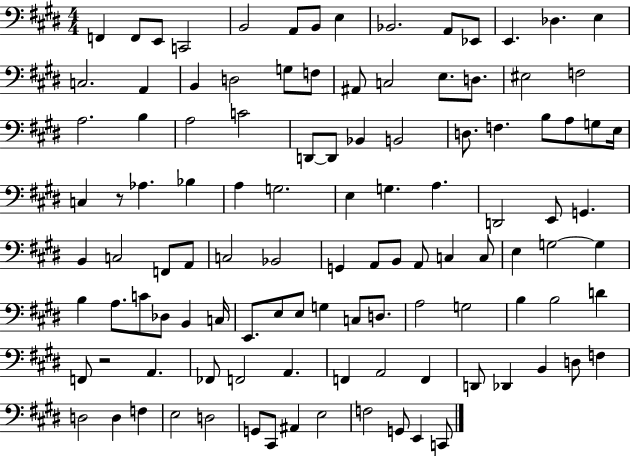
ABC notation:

X:1
T:
M:4/4
L:1/8
K:E clef=bass
=F,,2 =F,, E,, =C,,4 | B,,4 A,, B,, E,2 | _B,,6 A,, _E,, | E,,3 _D,3 E,2 |
=C,6 A,,2 | B,,2 =D,4 =G, =F, | ^A,, =C,4 E,3/2 =D,3/2 | ^E,4 =F,4 |
A,6 B,2 | A,4 =C4 | =D,,- =D,, _B,,2 =B,,4 | =D,3/2 =F,3 B, A, =G, E,/2 |
=C,2 z _A,3 _B,2 | A,2 =G,6 | E,2 =G,3 A,3 | =D,,4 E,, =G,,3 |
B,,2 =C,4 =F,, A,, | =C,4 _B,,4 | =G,,2 A,, B,, A,, =C,2 =C, | E,2 =G,4- =G,2 |
B,2 A,3/2 =C _D, B,,2 =C,/2 | E,,3/2 E, E, =G,2 =C, =D,3/2 | A,4 =G,4 | B,2 B,4 =D2 |
=F,, z4 A,,3 | _F,, =F,,4 A,,3 | =F,,2 A,,4 =F,,2 | =D,, _D,,2 B,,2 =D, =F,2 |
=D,4 =D,2 =F,2 | E,4 =D,4 | =G,, C,, ^A,,2 E,4 | =F,4 =G,, E,,2 =C,, |]